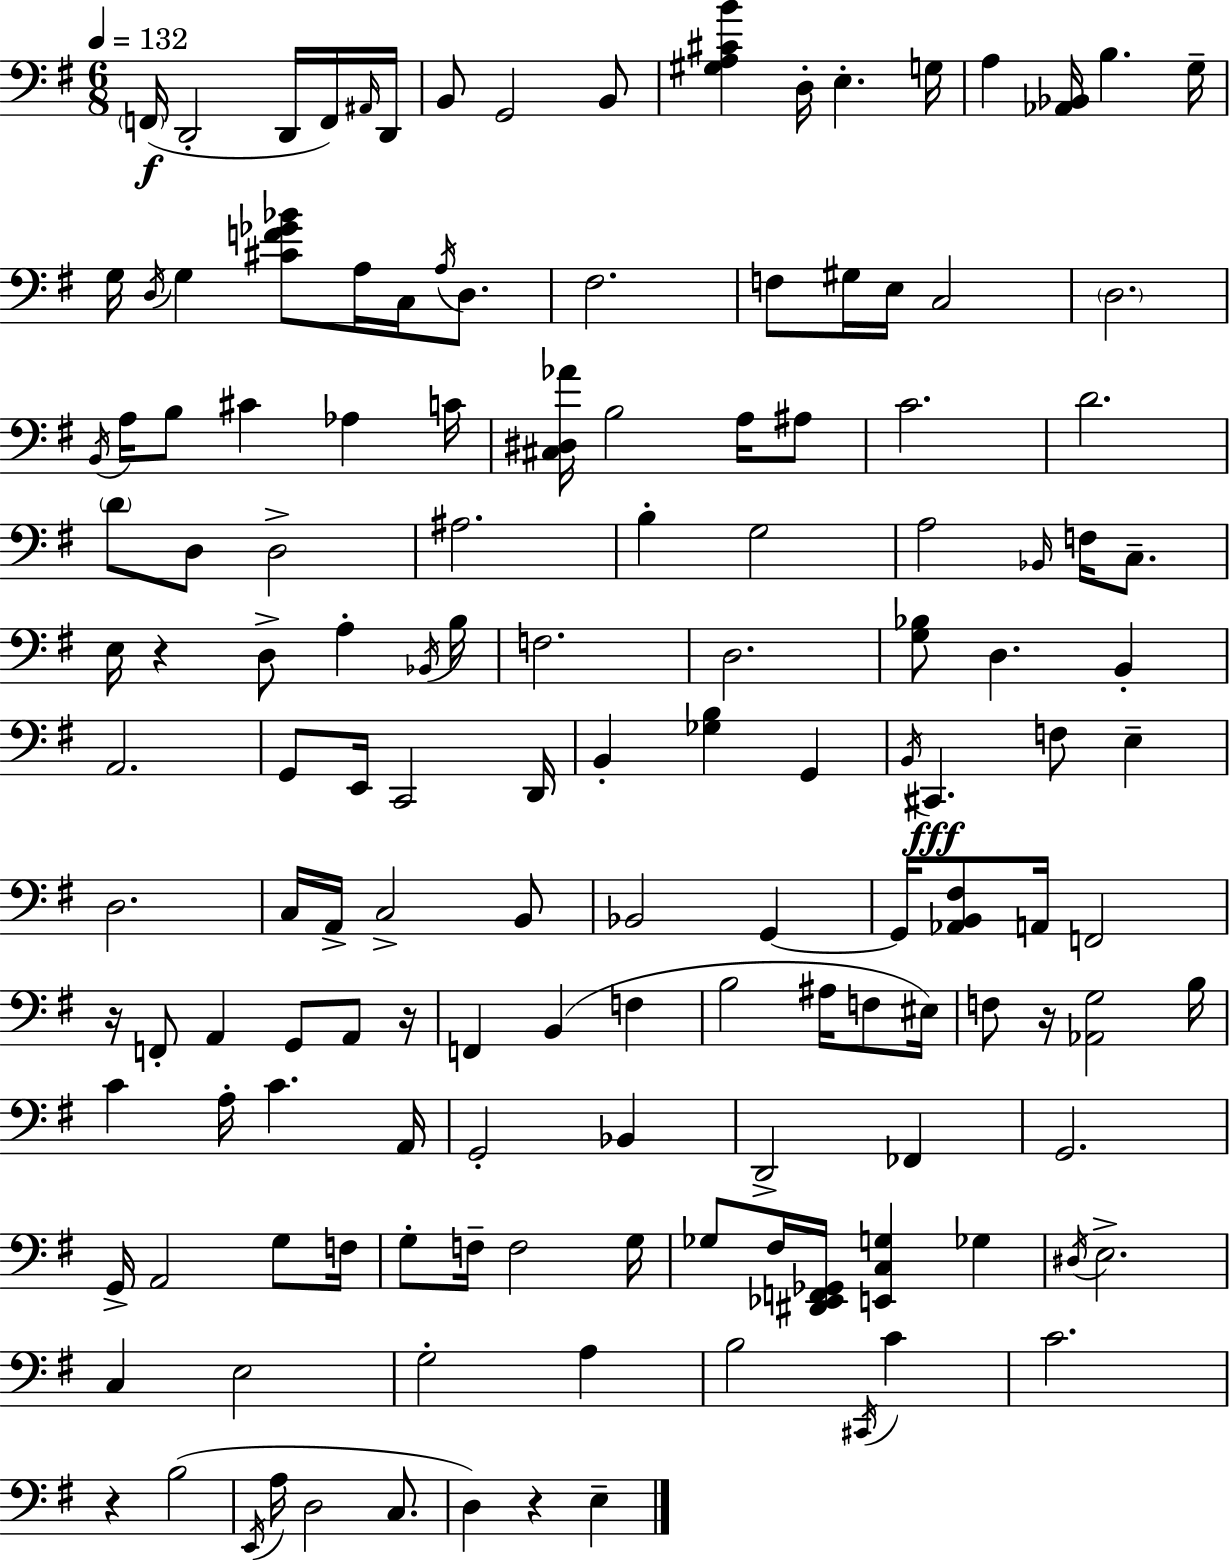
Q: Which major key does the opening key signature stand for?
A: G major